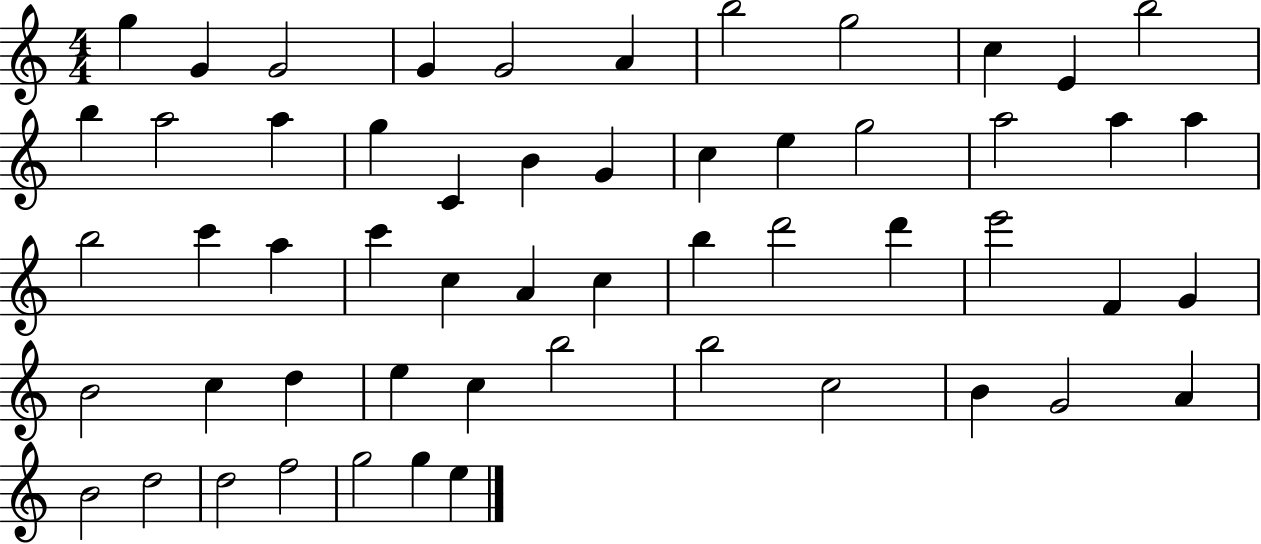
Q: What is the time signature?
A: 4/4